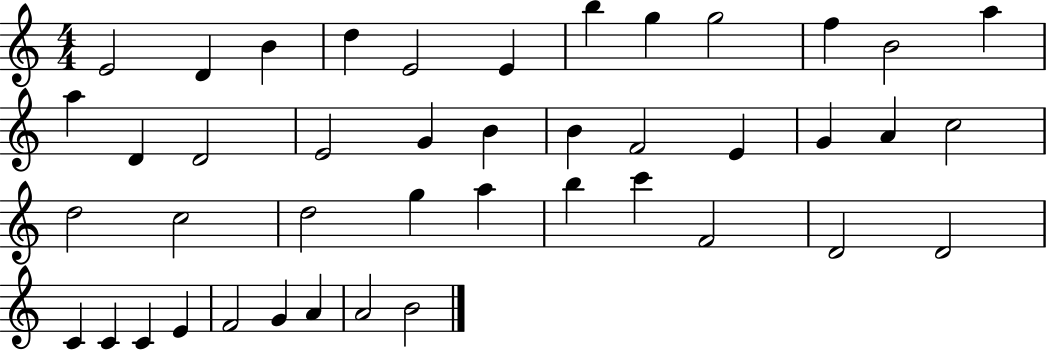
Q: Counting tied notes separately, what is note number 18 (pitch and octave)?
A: B4